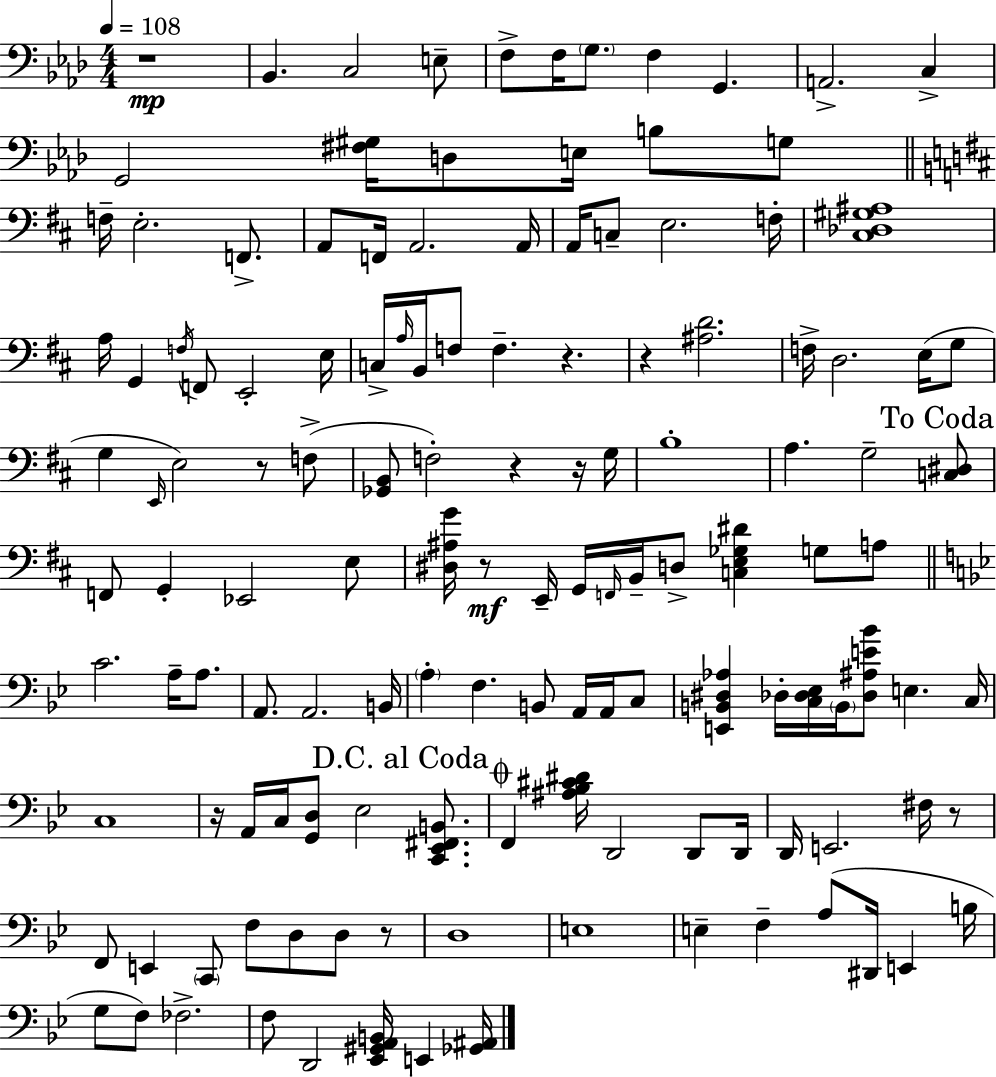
X:1
T:
M:4/4
L:1/8
Q:1/4=108
K:Fm clef=bass
!mp!z8 | B,,3 C,4 !tenuto!=E, | !accent!F, F,/2 G,3/2 F,2 G,,3 | !accent!=A,,6 !accent!C,2 |
G,,4 [^F,^G,]/2 =D, =E,/2 =B, =G, ||
K:D clef=bass
!tenuto!=F,/2 .E,6 !accent!=F,,3/2 | A,, =F,,/2 A,,6 A,,/2 | A,,/2 !tenuto!=C, E,6 .=F,/2 | [C,_D,^G,^A,]8 |
A,/2 G,,2 {/=F,/2} =F,, .E,,4 E,/2 | !accent!=C,/2 {A,/2} B,,/2 =F, !tenuto!=F,3 z3 | z2 [^A,D]6 | !accent!=F,/2 D,6 (E,/2 G, |
G,2 {E,,/2} E,4) z (!accent!=F, | [_G,,B,,] .=F,4) z2 z/2 =G,/2 | .B,8 | A,3 !tenuto!G,4 [=C,^D,] "^To Coda"|
=F,, .G,,2 _E,,4 =E, | [^D,^A,G]/2 !mf!z !tenuto!E,,/2 G,,/2 {=F,,/2} !tenuto!B,,/2 !accent!=D, [=C,E,_G,^D]2 =G, =A, ||
K:Gm clef=bass
C6 !tenuto!A,/2 A,3/2 | A,,3/2 A,,6 =B,,/2 | .A,2 F,3 =B,, A,,/2 A,,/2 C, | [=E,,=B,,^D,_A,]2 ._D,/2 [C,_D,_E,]/2 =B,,/2 [_D,^A,=E_B] =E,3 C,/2 |
C,8 | z/2 A,,/2 C,/2 [G,,D,] E,4 [C,,E,,^F,,=B,,]3/2 "^D.C. al Coda"| !coda!F,,2 [^A,B,^C^D]/2 =D,,4 =D,, =D,,/2 | D,,/2 =E,,6 ^F,/2 z |
F,, =E,,2 C,, F, D, D, z | D,8 | =E,8 | !tenuto!=E,2 !tenuto!F,2 (A, ^D,,/2 =E,,2 =B,/2 |
G, F,) !accent!_F,6 | F, D,,4 [E,,^G,,A,,=B,,]/2 =E,,2 [_G,,^A,,]/2 |]